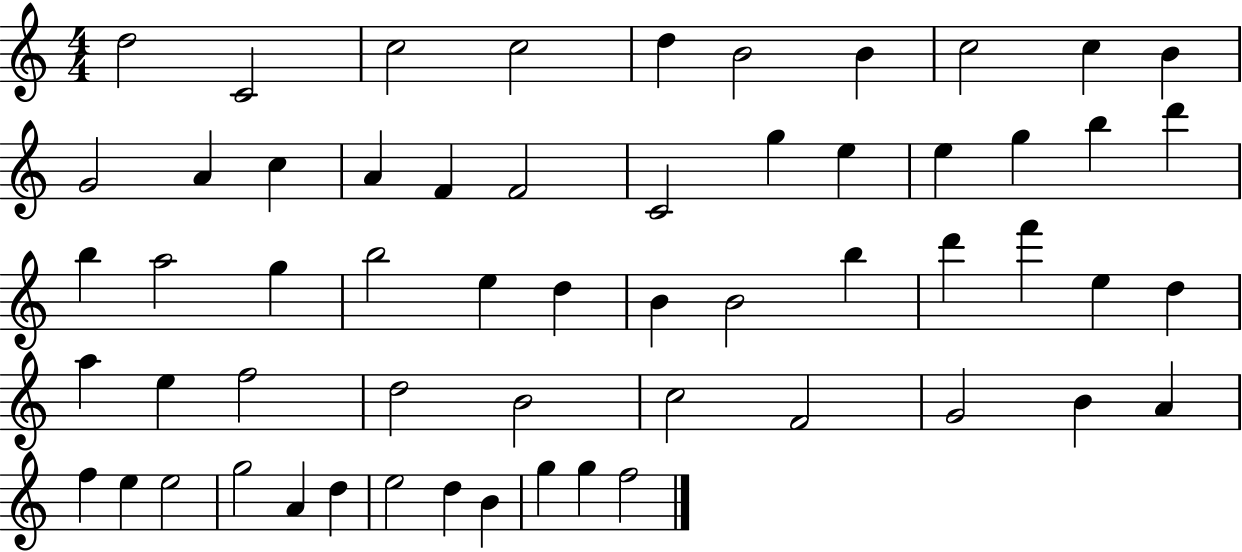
{
  \clef treble
  \numericTimeSignature
  \time 4/4
  \key c \major
  d''2 c'2 | c''2 c''2 | d''4 b'2 b'4 | c''2 c''4 b'4 | \break g'2 a'4 c''4 | a'4 f'4 f'2 | c'2 g''4 e''4 | e''4 g''4 b''4 d'''4 | \break b''4 a''2 g''4 | b''2 e''4 d''4 | b'4 b'2 b''4 | d'''4 f'''4 e''4 d''4 | \break a''4 e''4 f''2 | d''2 b'2 | c''2 f'2 | g'2 b'4 a'4 | \break f''4 e''4 e''2 | g''2 a'4 d''4 | e''2 d''4 b'4 | g''4 g''4 f''2 | \break \bar "|."
}